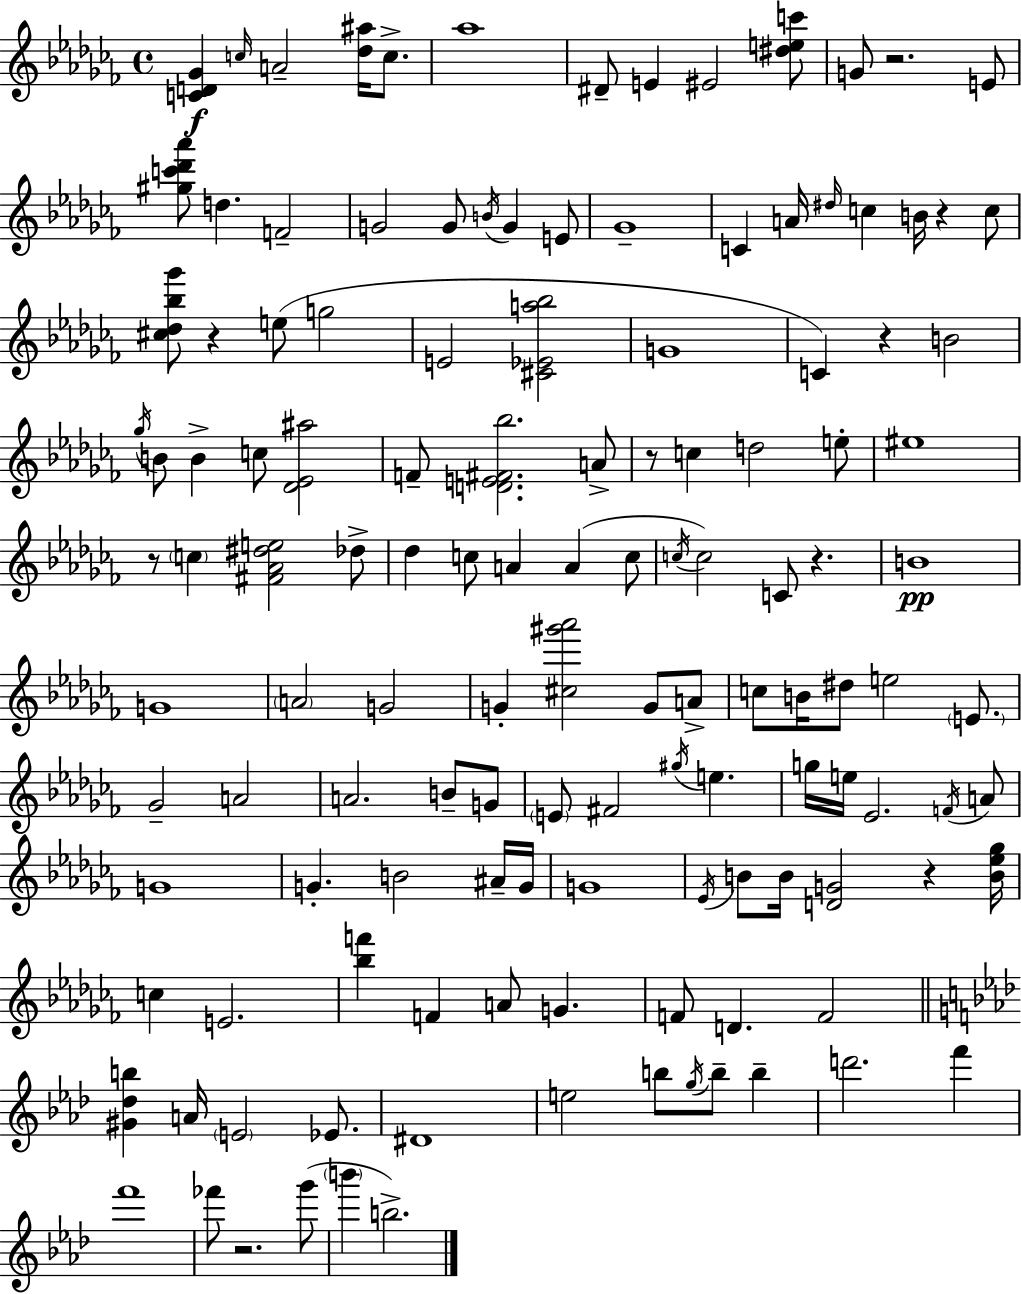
X:1
T:
M:C
L:1/8
K:Abm
!f![=C=DG]2 {=c/2} !tenuto!=A4 [_d^a]/2 !accent!=c3/2 | a8 | !tenuto!^D =E2 ^E4 [^d=e=c'] | =G z6 =E |
[^g=c'd'a'] =d3 !tenuto!=F4 | =G4 =G {/=B/2} =G2 =E | !tenuto!G8 | =C2 =A/2 {^d/2} =c2 =B/2 z2 =c |
[^cdbg'] z2 (=e =g4 | =E4 [^C_E=ab]4 | =G8 | =C2) z2 =B4 |
{/g/2} =B !accent!=B2 =c [DE^a]4 | !tenuto!=F [=D=E^Fb]6 !accent!=A | z =c2 =d4 .=e | ^e8 |
z =c2 [^FA^d=e]4 !accent!_d | d2 =c =A2 (=A2 =c | {/=c/2} =c4) =C z3 | !pp!=B8 |
=G8 | =A4 =G4 | .=G2 [^c^g'a']4 =G !accent!=A | =c =B/2 ^d =e4 =E3/2 |
!tenuto!G4 =A4 | =A6 !tenuto!=B =G | =E ^F4 {/^g/2} =e3 | =g/2 =e/2 _E6 {/=F/2} =A |
=G8 | .=G3 =B4 !tenuto!^A/2 =G/2 | =G8 | {/E/2} =B =B/2 [=D=G]4 z2 [=Be_g]/2 |
=c2 =E6 | [b=f']2 =F2 =A =G3 | =F =D3 =F4 ||
K:Ab
[^Gd=b]2 =A/2 =E4 _E3/2 | ^D8 | =e4 =b {/g/2} !tenuto!=b !tenuto!=b2 | =d'6 f'2 |
f'8 | _f' z6 (g' | =b'2 !accent!=b6) |]